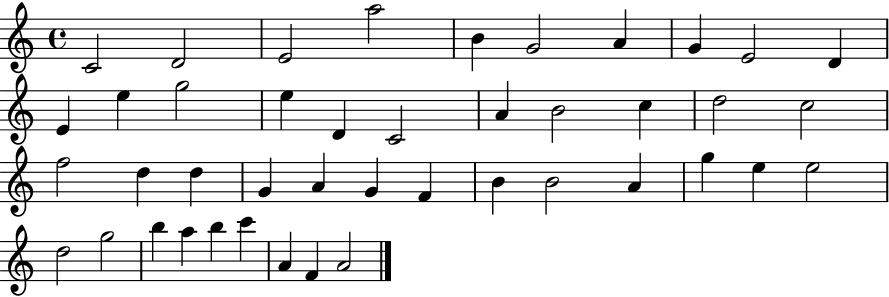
{
  \clef treble
  \time 4/4
  \defaultTimeSignature
  \key c \major
  c'2 d'2 | e'2 a''2 | b'4 g'2 a'4 | g'4 e'2 d'4 | \break e'4 e''4 g''2 | e''4 d'4 c'2 | a'4 b'2 c''4 | d''2 c''2 | \break f''2 d''4 d''4 | g'4 a'4 g'4 f'4 | b'4 b'2 a'4 | g''4 e''4 e''2 | \break d''2 g''2 | b''4 a''4 b''4 c'''4 | a'4 f'4 a'2 | \bar "|."
}